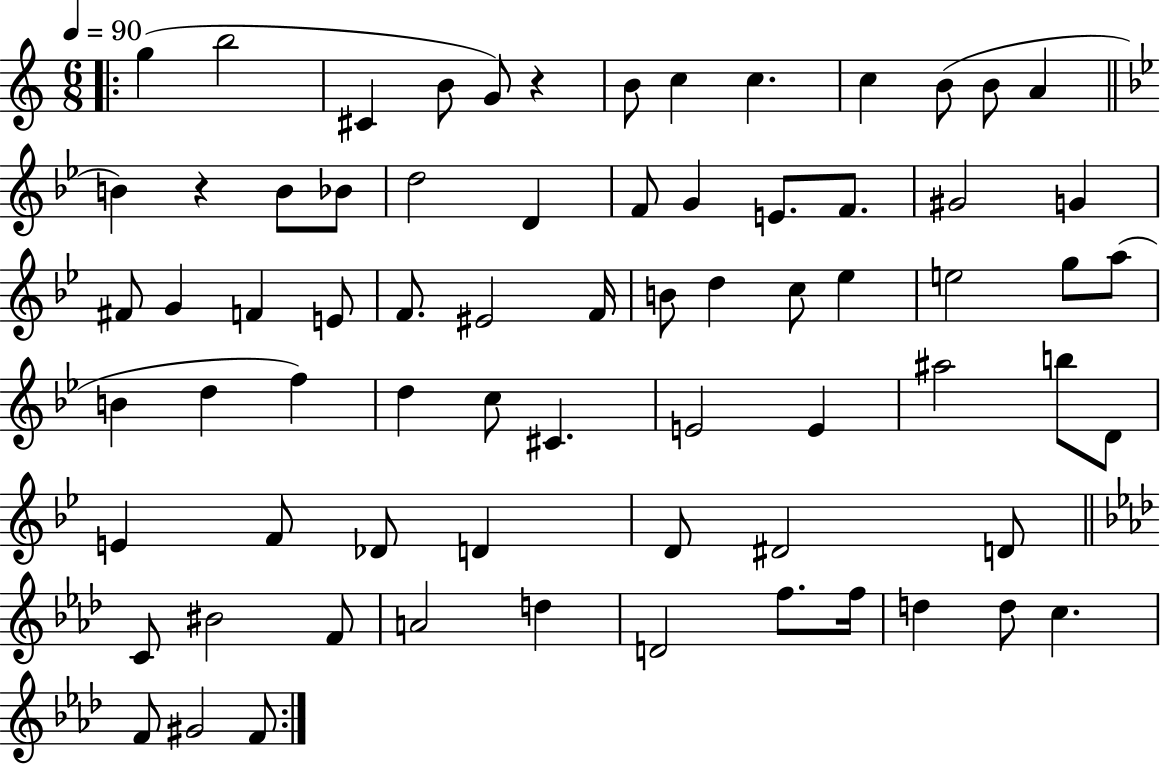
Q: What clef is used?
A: treble